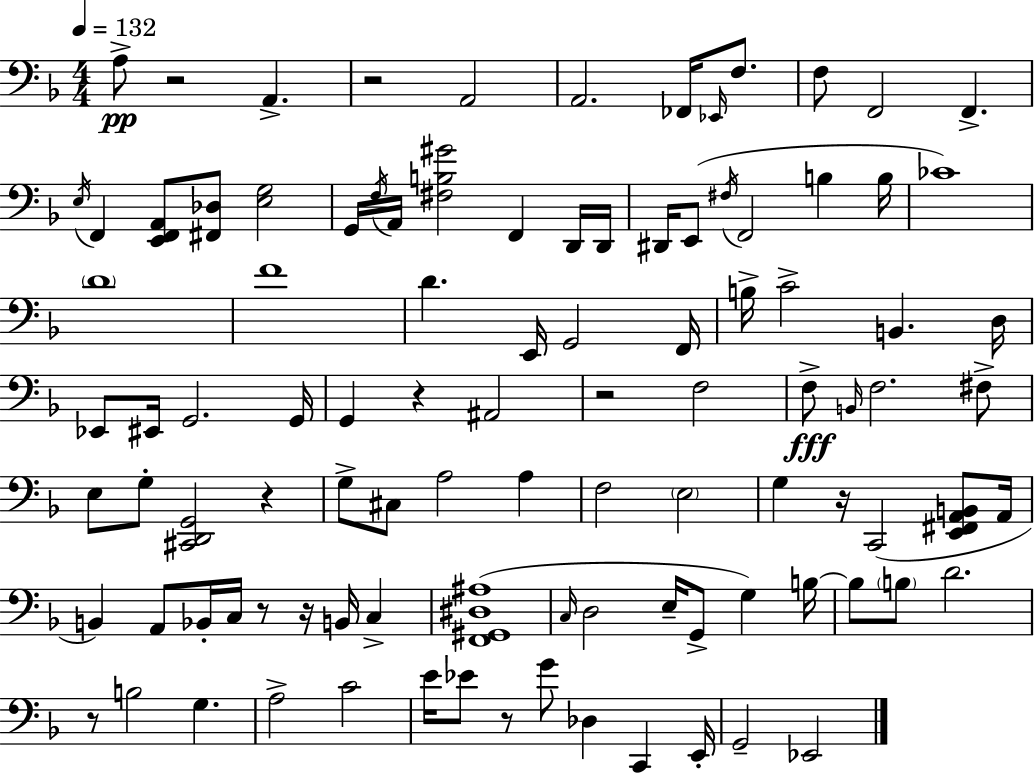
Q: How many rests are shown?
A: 10